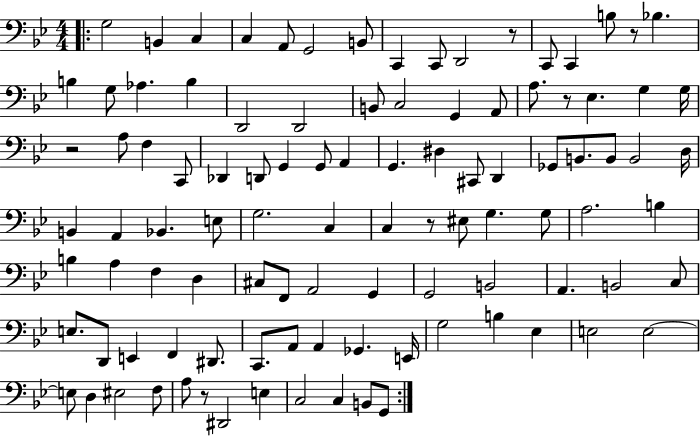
G3/h B2/q C3/q C3/q A2/e G2/h B2/e C2/q C2/e D2/h R/e C2/e C2/q B3/e R/e Bb3/q. B3/q G3/e Ab3/q. B3/q D2/h D2/h B2/e C3/h G2/q A2/e A3/e. R/e Eb3/q. G3/q G3/s R/h A3/e F3/q C2/e Db2/q D2/e G2/q G2/e A2/q G2/q. D#3/q C#2/e D2/q Gb2/e B2/e. B2/e B2/h D3/s B2/q A2/q Bb2/q. E3/e G3/h. C3/q C3/q R/e E#3/e G3/q. G3/e A3/h. B3/q B3/q A3/q F3/q D3/q C#3/e F2/e A2/h G2/q G2/h B2/h A2/q. B2/h C3/e E3/e. D2/e E2/q F2/q D#2/e. C2/e. A2/e A2/q Gb2/q. E2/s G3/h B3/q Eb3/q E3/h E3/h E3/e D3/q E#3/h F3/e A3/e R/e D#2/h E3/q C3/h C3/q B2/e G2/e